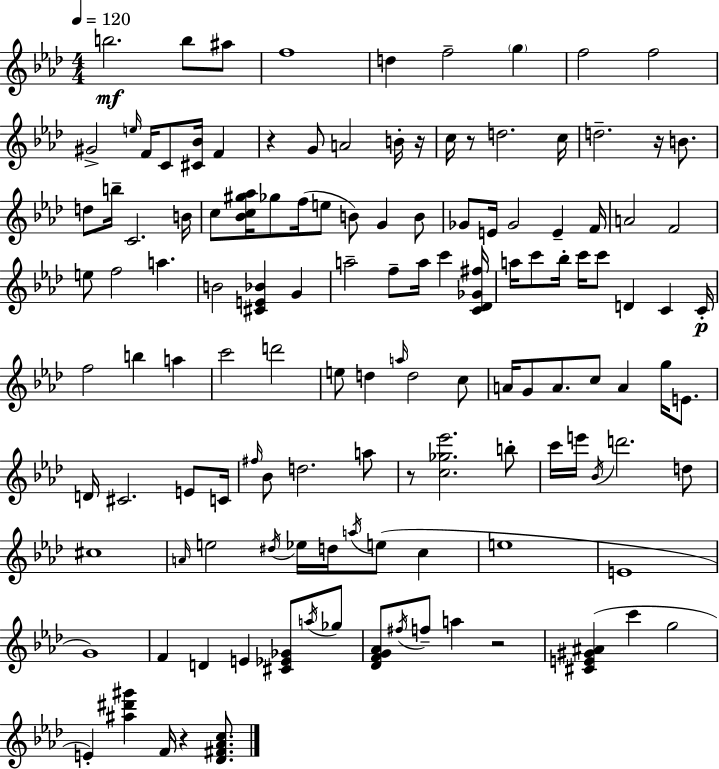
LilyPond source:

{
  \clef treble
  \numericTimeSignature
  \time 4/4
  \key aes \major
  \tempo 4 = 120
  b''2.\mf b''8 ais''8 | f''1 | d''4 f''2-- \parenthesize g''4 | f''2 f''2 | \break gis'2-> \grace { e''16 } f'16 c'8 <cis' bes'>16 f'4 | r4 g'8 a'2 b'16-. r16 | c''16 r8 d''2. c''16 | d''2.-- r16 b'8. | \break d''8 b''16-- c'2. b'16 | c''8 <bes' c'' gis'' aes''>16 ges''8 f''16( e''8 b'8) g'4 b'8 | ges'8 e'16 ges'2 e'4-- f'16 | a'2 f'2 | \break e''8 f''2 a''4. | b'2 <cis' e' bes'>4 g'4 | a''2-- f''8-- a''16 c'''4 <c' des' ges' fis''>16 | a''16 c'''8 bes''16-. c'''16 c'''8 d'4 c'4 c'16-.\p | \break f''2 b''4 a''4 | c'''2 d'''2 | e''8 d''4 \grace { a''16 } d''2 c''8 | a'16 g'8 a'8. c''8 a'4 g''16 e'8. | \break d'16 cis'2. e'8 c'16 | \grace { fis''16 } bes'8 d''2. a''8 | r8 <c'' ges'' ees'''>2. b''8-. | c'''16 e'''16 \acciaccatura { bes'16 } d'''2. d''8 | \break cis''1 | \grace { a'16 } e''2 \acciaccatura { dis''16 } ees''16 d''16 \acciaccatura { a''16 } e''8( c''4 | e''1 | e'1 | \break g'1) | f'4 d'4 e'4 <cis' ees' ges'>8 \acciaccatura { a''16 } ges''8 | <des' f' g' aes'>8 \acciaccatura { fis''16 } f''8-- a''4 r2 | <cis' e' gis' ais'>4( c'''4 g''2 | \break e'4-.) <ais'' dis''' gis'''>4 f'16 r4 <des' fis' aes' c''>8. | \bar "|."
}